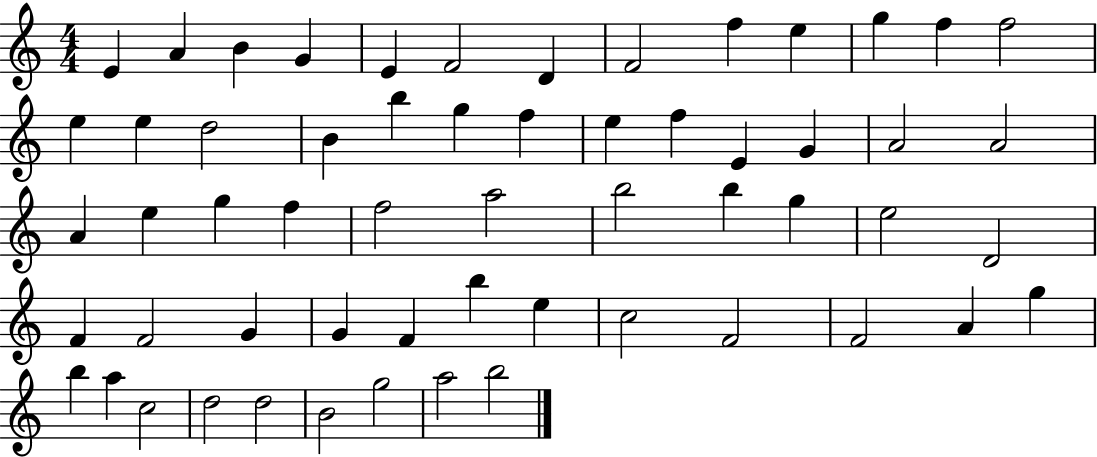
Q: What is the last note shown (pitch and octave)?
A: B5